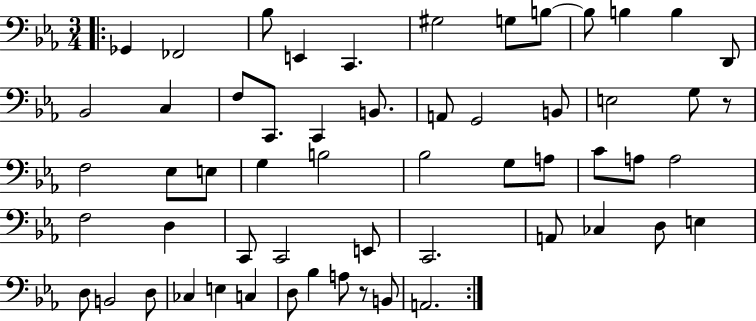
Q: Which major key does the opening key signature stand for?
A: Eb major